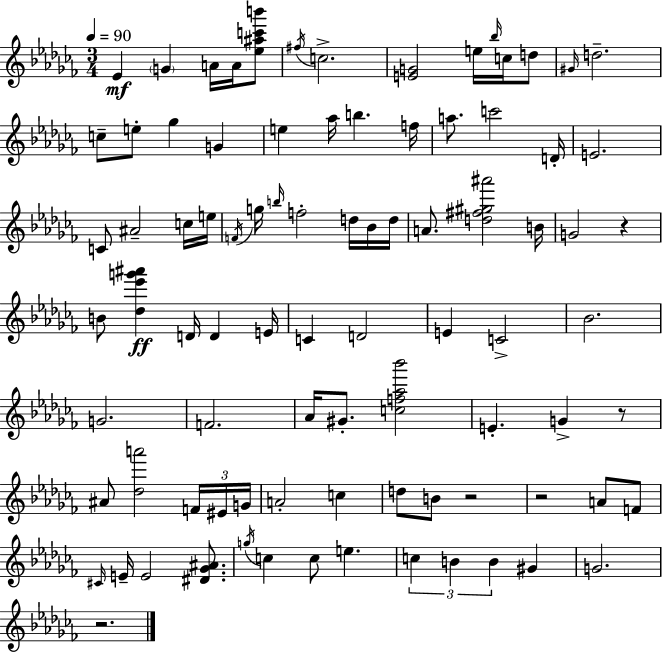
X:1
T:
M:3/4
L:1/8
Q:1/4=90
K:Abm
!mf!E2 =G2 =A/2 =A/2 [e^a=c'=b'] | {/^f/2} !accent!=c6 | [=E=G]4 =e/2 {b/2} =c/2 =d | {^G/2} !tenuto!=d6 |
!tenuto!=c .=e g2 =G2 | =e2 a/2 =b3 =f/2 | =a3/2 =c'4 .=D/2 | =E6 |
=C !tenuto!^A4 =c/2 =e/2 | {/=F/2} =g/2 {=b/2} .=f4 =d/2 _B/2 =d/2 | =A3/2 [=d^f^g^a']4 =B/2 | =G4 z2 |
=B !ff![de'=g'^a']2 =D/2 =D2 =E/2 | =C2 =D4 | =E2 !accent!=C4 | B6 |
=G6 | =F6 | A/2 .^G3/2 [=c=fab']4 | .=E3 !accent!=G2 z |
^A [d=a']4 (3=F/2 ^E/2 =G/2 | .=A4 =c2 | =d =B z4 | z4 =A =F |
{^C/2} !tenuto!=E/2 =E4 [^DG^A]3/2 | {/=g/2} =c2 =c =e3 | (3=c2 =B2 =B2 ^G2 | =G6 |
z6 |]